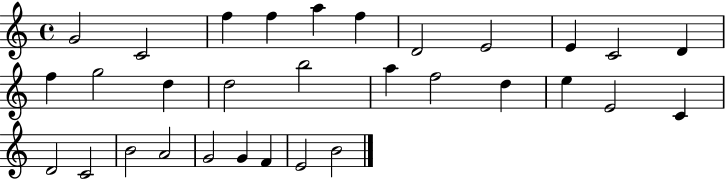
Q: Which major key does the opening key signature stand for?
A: C major